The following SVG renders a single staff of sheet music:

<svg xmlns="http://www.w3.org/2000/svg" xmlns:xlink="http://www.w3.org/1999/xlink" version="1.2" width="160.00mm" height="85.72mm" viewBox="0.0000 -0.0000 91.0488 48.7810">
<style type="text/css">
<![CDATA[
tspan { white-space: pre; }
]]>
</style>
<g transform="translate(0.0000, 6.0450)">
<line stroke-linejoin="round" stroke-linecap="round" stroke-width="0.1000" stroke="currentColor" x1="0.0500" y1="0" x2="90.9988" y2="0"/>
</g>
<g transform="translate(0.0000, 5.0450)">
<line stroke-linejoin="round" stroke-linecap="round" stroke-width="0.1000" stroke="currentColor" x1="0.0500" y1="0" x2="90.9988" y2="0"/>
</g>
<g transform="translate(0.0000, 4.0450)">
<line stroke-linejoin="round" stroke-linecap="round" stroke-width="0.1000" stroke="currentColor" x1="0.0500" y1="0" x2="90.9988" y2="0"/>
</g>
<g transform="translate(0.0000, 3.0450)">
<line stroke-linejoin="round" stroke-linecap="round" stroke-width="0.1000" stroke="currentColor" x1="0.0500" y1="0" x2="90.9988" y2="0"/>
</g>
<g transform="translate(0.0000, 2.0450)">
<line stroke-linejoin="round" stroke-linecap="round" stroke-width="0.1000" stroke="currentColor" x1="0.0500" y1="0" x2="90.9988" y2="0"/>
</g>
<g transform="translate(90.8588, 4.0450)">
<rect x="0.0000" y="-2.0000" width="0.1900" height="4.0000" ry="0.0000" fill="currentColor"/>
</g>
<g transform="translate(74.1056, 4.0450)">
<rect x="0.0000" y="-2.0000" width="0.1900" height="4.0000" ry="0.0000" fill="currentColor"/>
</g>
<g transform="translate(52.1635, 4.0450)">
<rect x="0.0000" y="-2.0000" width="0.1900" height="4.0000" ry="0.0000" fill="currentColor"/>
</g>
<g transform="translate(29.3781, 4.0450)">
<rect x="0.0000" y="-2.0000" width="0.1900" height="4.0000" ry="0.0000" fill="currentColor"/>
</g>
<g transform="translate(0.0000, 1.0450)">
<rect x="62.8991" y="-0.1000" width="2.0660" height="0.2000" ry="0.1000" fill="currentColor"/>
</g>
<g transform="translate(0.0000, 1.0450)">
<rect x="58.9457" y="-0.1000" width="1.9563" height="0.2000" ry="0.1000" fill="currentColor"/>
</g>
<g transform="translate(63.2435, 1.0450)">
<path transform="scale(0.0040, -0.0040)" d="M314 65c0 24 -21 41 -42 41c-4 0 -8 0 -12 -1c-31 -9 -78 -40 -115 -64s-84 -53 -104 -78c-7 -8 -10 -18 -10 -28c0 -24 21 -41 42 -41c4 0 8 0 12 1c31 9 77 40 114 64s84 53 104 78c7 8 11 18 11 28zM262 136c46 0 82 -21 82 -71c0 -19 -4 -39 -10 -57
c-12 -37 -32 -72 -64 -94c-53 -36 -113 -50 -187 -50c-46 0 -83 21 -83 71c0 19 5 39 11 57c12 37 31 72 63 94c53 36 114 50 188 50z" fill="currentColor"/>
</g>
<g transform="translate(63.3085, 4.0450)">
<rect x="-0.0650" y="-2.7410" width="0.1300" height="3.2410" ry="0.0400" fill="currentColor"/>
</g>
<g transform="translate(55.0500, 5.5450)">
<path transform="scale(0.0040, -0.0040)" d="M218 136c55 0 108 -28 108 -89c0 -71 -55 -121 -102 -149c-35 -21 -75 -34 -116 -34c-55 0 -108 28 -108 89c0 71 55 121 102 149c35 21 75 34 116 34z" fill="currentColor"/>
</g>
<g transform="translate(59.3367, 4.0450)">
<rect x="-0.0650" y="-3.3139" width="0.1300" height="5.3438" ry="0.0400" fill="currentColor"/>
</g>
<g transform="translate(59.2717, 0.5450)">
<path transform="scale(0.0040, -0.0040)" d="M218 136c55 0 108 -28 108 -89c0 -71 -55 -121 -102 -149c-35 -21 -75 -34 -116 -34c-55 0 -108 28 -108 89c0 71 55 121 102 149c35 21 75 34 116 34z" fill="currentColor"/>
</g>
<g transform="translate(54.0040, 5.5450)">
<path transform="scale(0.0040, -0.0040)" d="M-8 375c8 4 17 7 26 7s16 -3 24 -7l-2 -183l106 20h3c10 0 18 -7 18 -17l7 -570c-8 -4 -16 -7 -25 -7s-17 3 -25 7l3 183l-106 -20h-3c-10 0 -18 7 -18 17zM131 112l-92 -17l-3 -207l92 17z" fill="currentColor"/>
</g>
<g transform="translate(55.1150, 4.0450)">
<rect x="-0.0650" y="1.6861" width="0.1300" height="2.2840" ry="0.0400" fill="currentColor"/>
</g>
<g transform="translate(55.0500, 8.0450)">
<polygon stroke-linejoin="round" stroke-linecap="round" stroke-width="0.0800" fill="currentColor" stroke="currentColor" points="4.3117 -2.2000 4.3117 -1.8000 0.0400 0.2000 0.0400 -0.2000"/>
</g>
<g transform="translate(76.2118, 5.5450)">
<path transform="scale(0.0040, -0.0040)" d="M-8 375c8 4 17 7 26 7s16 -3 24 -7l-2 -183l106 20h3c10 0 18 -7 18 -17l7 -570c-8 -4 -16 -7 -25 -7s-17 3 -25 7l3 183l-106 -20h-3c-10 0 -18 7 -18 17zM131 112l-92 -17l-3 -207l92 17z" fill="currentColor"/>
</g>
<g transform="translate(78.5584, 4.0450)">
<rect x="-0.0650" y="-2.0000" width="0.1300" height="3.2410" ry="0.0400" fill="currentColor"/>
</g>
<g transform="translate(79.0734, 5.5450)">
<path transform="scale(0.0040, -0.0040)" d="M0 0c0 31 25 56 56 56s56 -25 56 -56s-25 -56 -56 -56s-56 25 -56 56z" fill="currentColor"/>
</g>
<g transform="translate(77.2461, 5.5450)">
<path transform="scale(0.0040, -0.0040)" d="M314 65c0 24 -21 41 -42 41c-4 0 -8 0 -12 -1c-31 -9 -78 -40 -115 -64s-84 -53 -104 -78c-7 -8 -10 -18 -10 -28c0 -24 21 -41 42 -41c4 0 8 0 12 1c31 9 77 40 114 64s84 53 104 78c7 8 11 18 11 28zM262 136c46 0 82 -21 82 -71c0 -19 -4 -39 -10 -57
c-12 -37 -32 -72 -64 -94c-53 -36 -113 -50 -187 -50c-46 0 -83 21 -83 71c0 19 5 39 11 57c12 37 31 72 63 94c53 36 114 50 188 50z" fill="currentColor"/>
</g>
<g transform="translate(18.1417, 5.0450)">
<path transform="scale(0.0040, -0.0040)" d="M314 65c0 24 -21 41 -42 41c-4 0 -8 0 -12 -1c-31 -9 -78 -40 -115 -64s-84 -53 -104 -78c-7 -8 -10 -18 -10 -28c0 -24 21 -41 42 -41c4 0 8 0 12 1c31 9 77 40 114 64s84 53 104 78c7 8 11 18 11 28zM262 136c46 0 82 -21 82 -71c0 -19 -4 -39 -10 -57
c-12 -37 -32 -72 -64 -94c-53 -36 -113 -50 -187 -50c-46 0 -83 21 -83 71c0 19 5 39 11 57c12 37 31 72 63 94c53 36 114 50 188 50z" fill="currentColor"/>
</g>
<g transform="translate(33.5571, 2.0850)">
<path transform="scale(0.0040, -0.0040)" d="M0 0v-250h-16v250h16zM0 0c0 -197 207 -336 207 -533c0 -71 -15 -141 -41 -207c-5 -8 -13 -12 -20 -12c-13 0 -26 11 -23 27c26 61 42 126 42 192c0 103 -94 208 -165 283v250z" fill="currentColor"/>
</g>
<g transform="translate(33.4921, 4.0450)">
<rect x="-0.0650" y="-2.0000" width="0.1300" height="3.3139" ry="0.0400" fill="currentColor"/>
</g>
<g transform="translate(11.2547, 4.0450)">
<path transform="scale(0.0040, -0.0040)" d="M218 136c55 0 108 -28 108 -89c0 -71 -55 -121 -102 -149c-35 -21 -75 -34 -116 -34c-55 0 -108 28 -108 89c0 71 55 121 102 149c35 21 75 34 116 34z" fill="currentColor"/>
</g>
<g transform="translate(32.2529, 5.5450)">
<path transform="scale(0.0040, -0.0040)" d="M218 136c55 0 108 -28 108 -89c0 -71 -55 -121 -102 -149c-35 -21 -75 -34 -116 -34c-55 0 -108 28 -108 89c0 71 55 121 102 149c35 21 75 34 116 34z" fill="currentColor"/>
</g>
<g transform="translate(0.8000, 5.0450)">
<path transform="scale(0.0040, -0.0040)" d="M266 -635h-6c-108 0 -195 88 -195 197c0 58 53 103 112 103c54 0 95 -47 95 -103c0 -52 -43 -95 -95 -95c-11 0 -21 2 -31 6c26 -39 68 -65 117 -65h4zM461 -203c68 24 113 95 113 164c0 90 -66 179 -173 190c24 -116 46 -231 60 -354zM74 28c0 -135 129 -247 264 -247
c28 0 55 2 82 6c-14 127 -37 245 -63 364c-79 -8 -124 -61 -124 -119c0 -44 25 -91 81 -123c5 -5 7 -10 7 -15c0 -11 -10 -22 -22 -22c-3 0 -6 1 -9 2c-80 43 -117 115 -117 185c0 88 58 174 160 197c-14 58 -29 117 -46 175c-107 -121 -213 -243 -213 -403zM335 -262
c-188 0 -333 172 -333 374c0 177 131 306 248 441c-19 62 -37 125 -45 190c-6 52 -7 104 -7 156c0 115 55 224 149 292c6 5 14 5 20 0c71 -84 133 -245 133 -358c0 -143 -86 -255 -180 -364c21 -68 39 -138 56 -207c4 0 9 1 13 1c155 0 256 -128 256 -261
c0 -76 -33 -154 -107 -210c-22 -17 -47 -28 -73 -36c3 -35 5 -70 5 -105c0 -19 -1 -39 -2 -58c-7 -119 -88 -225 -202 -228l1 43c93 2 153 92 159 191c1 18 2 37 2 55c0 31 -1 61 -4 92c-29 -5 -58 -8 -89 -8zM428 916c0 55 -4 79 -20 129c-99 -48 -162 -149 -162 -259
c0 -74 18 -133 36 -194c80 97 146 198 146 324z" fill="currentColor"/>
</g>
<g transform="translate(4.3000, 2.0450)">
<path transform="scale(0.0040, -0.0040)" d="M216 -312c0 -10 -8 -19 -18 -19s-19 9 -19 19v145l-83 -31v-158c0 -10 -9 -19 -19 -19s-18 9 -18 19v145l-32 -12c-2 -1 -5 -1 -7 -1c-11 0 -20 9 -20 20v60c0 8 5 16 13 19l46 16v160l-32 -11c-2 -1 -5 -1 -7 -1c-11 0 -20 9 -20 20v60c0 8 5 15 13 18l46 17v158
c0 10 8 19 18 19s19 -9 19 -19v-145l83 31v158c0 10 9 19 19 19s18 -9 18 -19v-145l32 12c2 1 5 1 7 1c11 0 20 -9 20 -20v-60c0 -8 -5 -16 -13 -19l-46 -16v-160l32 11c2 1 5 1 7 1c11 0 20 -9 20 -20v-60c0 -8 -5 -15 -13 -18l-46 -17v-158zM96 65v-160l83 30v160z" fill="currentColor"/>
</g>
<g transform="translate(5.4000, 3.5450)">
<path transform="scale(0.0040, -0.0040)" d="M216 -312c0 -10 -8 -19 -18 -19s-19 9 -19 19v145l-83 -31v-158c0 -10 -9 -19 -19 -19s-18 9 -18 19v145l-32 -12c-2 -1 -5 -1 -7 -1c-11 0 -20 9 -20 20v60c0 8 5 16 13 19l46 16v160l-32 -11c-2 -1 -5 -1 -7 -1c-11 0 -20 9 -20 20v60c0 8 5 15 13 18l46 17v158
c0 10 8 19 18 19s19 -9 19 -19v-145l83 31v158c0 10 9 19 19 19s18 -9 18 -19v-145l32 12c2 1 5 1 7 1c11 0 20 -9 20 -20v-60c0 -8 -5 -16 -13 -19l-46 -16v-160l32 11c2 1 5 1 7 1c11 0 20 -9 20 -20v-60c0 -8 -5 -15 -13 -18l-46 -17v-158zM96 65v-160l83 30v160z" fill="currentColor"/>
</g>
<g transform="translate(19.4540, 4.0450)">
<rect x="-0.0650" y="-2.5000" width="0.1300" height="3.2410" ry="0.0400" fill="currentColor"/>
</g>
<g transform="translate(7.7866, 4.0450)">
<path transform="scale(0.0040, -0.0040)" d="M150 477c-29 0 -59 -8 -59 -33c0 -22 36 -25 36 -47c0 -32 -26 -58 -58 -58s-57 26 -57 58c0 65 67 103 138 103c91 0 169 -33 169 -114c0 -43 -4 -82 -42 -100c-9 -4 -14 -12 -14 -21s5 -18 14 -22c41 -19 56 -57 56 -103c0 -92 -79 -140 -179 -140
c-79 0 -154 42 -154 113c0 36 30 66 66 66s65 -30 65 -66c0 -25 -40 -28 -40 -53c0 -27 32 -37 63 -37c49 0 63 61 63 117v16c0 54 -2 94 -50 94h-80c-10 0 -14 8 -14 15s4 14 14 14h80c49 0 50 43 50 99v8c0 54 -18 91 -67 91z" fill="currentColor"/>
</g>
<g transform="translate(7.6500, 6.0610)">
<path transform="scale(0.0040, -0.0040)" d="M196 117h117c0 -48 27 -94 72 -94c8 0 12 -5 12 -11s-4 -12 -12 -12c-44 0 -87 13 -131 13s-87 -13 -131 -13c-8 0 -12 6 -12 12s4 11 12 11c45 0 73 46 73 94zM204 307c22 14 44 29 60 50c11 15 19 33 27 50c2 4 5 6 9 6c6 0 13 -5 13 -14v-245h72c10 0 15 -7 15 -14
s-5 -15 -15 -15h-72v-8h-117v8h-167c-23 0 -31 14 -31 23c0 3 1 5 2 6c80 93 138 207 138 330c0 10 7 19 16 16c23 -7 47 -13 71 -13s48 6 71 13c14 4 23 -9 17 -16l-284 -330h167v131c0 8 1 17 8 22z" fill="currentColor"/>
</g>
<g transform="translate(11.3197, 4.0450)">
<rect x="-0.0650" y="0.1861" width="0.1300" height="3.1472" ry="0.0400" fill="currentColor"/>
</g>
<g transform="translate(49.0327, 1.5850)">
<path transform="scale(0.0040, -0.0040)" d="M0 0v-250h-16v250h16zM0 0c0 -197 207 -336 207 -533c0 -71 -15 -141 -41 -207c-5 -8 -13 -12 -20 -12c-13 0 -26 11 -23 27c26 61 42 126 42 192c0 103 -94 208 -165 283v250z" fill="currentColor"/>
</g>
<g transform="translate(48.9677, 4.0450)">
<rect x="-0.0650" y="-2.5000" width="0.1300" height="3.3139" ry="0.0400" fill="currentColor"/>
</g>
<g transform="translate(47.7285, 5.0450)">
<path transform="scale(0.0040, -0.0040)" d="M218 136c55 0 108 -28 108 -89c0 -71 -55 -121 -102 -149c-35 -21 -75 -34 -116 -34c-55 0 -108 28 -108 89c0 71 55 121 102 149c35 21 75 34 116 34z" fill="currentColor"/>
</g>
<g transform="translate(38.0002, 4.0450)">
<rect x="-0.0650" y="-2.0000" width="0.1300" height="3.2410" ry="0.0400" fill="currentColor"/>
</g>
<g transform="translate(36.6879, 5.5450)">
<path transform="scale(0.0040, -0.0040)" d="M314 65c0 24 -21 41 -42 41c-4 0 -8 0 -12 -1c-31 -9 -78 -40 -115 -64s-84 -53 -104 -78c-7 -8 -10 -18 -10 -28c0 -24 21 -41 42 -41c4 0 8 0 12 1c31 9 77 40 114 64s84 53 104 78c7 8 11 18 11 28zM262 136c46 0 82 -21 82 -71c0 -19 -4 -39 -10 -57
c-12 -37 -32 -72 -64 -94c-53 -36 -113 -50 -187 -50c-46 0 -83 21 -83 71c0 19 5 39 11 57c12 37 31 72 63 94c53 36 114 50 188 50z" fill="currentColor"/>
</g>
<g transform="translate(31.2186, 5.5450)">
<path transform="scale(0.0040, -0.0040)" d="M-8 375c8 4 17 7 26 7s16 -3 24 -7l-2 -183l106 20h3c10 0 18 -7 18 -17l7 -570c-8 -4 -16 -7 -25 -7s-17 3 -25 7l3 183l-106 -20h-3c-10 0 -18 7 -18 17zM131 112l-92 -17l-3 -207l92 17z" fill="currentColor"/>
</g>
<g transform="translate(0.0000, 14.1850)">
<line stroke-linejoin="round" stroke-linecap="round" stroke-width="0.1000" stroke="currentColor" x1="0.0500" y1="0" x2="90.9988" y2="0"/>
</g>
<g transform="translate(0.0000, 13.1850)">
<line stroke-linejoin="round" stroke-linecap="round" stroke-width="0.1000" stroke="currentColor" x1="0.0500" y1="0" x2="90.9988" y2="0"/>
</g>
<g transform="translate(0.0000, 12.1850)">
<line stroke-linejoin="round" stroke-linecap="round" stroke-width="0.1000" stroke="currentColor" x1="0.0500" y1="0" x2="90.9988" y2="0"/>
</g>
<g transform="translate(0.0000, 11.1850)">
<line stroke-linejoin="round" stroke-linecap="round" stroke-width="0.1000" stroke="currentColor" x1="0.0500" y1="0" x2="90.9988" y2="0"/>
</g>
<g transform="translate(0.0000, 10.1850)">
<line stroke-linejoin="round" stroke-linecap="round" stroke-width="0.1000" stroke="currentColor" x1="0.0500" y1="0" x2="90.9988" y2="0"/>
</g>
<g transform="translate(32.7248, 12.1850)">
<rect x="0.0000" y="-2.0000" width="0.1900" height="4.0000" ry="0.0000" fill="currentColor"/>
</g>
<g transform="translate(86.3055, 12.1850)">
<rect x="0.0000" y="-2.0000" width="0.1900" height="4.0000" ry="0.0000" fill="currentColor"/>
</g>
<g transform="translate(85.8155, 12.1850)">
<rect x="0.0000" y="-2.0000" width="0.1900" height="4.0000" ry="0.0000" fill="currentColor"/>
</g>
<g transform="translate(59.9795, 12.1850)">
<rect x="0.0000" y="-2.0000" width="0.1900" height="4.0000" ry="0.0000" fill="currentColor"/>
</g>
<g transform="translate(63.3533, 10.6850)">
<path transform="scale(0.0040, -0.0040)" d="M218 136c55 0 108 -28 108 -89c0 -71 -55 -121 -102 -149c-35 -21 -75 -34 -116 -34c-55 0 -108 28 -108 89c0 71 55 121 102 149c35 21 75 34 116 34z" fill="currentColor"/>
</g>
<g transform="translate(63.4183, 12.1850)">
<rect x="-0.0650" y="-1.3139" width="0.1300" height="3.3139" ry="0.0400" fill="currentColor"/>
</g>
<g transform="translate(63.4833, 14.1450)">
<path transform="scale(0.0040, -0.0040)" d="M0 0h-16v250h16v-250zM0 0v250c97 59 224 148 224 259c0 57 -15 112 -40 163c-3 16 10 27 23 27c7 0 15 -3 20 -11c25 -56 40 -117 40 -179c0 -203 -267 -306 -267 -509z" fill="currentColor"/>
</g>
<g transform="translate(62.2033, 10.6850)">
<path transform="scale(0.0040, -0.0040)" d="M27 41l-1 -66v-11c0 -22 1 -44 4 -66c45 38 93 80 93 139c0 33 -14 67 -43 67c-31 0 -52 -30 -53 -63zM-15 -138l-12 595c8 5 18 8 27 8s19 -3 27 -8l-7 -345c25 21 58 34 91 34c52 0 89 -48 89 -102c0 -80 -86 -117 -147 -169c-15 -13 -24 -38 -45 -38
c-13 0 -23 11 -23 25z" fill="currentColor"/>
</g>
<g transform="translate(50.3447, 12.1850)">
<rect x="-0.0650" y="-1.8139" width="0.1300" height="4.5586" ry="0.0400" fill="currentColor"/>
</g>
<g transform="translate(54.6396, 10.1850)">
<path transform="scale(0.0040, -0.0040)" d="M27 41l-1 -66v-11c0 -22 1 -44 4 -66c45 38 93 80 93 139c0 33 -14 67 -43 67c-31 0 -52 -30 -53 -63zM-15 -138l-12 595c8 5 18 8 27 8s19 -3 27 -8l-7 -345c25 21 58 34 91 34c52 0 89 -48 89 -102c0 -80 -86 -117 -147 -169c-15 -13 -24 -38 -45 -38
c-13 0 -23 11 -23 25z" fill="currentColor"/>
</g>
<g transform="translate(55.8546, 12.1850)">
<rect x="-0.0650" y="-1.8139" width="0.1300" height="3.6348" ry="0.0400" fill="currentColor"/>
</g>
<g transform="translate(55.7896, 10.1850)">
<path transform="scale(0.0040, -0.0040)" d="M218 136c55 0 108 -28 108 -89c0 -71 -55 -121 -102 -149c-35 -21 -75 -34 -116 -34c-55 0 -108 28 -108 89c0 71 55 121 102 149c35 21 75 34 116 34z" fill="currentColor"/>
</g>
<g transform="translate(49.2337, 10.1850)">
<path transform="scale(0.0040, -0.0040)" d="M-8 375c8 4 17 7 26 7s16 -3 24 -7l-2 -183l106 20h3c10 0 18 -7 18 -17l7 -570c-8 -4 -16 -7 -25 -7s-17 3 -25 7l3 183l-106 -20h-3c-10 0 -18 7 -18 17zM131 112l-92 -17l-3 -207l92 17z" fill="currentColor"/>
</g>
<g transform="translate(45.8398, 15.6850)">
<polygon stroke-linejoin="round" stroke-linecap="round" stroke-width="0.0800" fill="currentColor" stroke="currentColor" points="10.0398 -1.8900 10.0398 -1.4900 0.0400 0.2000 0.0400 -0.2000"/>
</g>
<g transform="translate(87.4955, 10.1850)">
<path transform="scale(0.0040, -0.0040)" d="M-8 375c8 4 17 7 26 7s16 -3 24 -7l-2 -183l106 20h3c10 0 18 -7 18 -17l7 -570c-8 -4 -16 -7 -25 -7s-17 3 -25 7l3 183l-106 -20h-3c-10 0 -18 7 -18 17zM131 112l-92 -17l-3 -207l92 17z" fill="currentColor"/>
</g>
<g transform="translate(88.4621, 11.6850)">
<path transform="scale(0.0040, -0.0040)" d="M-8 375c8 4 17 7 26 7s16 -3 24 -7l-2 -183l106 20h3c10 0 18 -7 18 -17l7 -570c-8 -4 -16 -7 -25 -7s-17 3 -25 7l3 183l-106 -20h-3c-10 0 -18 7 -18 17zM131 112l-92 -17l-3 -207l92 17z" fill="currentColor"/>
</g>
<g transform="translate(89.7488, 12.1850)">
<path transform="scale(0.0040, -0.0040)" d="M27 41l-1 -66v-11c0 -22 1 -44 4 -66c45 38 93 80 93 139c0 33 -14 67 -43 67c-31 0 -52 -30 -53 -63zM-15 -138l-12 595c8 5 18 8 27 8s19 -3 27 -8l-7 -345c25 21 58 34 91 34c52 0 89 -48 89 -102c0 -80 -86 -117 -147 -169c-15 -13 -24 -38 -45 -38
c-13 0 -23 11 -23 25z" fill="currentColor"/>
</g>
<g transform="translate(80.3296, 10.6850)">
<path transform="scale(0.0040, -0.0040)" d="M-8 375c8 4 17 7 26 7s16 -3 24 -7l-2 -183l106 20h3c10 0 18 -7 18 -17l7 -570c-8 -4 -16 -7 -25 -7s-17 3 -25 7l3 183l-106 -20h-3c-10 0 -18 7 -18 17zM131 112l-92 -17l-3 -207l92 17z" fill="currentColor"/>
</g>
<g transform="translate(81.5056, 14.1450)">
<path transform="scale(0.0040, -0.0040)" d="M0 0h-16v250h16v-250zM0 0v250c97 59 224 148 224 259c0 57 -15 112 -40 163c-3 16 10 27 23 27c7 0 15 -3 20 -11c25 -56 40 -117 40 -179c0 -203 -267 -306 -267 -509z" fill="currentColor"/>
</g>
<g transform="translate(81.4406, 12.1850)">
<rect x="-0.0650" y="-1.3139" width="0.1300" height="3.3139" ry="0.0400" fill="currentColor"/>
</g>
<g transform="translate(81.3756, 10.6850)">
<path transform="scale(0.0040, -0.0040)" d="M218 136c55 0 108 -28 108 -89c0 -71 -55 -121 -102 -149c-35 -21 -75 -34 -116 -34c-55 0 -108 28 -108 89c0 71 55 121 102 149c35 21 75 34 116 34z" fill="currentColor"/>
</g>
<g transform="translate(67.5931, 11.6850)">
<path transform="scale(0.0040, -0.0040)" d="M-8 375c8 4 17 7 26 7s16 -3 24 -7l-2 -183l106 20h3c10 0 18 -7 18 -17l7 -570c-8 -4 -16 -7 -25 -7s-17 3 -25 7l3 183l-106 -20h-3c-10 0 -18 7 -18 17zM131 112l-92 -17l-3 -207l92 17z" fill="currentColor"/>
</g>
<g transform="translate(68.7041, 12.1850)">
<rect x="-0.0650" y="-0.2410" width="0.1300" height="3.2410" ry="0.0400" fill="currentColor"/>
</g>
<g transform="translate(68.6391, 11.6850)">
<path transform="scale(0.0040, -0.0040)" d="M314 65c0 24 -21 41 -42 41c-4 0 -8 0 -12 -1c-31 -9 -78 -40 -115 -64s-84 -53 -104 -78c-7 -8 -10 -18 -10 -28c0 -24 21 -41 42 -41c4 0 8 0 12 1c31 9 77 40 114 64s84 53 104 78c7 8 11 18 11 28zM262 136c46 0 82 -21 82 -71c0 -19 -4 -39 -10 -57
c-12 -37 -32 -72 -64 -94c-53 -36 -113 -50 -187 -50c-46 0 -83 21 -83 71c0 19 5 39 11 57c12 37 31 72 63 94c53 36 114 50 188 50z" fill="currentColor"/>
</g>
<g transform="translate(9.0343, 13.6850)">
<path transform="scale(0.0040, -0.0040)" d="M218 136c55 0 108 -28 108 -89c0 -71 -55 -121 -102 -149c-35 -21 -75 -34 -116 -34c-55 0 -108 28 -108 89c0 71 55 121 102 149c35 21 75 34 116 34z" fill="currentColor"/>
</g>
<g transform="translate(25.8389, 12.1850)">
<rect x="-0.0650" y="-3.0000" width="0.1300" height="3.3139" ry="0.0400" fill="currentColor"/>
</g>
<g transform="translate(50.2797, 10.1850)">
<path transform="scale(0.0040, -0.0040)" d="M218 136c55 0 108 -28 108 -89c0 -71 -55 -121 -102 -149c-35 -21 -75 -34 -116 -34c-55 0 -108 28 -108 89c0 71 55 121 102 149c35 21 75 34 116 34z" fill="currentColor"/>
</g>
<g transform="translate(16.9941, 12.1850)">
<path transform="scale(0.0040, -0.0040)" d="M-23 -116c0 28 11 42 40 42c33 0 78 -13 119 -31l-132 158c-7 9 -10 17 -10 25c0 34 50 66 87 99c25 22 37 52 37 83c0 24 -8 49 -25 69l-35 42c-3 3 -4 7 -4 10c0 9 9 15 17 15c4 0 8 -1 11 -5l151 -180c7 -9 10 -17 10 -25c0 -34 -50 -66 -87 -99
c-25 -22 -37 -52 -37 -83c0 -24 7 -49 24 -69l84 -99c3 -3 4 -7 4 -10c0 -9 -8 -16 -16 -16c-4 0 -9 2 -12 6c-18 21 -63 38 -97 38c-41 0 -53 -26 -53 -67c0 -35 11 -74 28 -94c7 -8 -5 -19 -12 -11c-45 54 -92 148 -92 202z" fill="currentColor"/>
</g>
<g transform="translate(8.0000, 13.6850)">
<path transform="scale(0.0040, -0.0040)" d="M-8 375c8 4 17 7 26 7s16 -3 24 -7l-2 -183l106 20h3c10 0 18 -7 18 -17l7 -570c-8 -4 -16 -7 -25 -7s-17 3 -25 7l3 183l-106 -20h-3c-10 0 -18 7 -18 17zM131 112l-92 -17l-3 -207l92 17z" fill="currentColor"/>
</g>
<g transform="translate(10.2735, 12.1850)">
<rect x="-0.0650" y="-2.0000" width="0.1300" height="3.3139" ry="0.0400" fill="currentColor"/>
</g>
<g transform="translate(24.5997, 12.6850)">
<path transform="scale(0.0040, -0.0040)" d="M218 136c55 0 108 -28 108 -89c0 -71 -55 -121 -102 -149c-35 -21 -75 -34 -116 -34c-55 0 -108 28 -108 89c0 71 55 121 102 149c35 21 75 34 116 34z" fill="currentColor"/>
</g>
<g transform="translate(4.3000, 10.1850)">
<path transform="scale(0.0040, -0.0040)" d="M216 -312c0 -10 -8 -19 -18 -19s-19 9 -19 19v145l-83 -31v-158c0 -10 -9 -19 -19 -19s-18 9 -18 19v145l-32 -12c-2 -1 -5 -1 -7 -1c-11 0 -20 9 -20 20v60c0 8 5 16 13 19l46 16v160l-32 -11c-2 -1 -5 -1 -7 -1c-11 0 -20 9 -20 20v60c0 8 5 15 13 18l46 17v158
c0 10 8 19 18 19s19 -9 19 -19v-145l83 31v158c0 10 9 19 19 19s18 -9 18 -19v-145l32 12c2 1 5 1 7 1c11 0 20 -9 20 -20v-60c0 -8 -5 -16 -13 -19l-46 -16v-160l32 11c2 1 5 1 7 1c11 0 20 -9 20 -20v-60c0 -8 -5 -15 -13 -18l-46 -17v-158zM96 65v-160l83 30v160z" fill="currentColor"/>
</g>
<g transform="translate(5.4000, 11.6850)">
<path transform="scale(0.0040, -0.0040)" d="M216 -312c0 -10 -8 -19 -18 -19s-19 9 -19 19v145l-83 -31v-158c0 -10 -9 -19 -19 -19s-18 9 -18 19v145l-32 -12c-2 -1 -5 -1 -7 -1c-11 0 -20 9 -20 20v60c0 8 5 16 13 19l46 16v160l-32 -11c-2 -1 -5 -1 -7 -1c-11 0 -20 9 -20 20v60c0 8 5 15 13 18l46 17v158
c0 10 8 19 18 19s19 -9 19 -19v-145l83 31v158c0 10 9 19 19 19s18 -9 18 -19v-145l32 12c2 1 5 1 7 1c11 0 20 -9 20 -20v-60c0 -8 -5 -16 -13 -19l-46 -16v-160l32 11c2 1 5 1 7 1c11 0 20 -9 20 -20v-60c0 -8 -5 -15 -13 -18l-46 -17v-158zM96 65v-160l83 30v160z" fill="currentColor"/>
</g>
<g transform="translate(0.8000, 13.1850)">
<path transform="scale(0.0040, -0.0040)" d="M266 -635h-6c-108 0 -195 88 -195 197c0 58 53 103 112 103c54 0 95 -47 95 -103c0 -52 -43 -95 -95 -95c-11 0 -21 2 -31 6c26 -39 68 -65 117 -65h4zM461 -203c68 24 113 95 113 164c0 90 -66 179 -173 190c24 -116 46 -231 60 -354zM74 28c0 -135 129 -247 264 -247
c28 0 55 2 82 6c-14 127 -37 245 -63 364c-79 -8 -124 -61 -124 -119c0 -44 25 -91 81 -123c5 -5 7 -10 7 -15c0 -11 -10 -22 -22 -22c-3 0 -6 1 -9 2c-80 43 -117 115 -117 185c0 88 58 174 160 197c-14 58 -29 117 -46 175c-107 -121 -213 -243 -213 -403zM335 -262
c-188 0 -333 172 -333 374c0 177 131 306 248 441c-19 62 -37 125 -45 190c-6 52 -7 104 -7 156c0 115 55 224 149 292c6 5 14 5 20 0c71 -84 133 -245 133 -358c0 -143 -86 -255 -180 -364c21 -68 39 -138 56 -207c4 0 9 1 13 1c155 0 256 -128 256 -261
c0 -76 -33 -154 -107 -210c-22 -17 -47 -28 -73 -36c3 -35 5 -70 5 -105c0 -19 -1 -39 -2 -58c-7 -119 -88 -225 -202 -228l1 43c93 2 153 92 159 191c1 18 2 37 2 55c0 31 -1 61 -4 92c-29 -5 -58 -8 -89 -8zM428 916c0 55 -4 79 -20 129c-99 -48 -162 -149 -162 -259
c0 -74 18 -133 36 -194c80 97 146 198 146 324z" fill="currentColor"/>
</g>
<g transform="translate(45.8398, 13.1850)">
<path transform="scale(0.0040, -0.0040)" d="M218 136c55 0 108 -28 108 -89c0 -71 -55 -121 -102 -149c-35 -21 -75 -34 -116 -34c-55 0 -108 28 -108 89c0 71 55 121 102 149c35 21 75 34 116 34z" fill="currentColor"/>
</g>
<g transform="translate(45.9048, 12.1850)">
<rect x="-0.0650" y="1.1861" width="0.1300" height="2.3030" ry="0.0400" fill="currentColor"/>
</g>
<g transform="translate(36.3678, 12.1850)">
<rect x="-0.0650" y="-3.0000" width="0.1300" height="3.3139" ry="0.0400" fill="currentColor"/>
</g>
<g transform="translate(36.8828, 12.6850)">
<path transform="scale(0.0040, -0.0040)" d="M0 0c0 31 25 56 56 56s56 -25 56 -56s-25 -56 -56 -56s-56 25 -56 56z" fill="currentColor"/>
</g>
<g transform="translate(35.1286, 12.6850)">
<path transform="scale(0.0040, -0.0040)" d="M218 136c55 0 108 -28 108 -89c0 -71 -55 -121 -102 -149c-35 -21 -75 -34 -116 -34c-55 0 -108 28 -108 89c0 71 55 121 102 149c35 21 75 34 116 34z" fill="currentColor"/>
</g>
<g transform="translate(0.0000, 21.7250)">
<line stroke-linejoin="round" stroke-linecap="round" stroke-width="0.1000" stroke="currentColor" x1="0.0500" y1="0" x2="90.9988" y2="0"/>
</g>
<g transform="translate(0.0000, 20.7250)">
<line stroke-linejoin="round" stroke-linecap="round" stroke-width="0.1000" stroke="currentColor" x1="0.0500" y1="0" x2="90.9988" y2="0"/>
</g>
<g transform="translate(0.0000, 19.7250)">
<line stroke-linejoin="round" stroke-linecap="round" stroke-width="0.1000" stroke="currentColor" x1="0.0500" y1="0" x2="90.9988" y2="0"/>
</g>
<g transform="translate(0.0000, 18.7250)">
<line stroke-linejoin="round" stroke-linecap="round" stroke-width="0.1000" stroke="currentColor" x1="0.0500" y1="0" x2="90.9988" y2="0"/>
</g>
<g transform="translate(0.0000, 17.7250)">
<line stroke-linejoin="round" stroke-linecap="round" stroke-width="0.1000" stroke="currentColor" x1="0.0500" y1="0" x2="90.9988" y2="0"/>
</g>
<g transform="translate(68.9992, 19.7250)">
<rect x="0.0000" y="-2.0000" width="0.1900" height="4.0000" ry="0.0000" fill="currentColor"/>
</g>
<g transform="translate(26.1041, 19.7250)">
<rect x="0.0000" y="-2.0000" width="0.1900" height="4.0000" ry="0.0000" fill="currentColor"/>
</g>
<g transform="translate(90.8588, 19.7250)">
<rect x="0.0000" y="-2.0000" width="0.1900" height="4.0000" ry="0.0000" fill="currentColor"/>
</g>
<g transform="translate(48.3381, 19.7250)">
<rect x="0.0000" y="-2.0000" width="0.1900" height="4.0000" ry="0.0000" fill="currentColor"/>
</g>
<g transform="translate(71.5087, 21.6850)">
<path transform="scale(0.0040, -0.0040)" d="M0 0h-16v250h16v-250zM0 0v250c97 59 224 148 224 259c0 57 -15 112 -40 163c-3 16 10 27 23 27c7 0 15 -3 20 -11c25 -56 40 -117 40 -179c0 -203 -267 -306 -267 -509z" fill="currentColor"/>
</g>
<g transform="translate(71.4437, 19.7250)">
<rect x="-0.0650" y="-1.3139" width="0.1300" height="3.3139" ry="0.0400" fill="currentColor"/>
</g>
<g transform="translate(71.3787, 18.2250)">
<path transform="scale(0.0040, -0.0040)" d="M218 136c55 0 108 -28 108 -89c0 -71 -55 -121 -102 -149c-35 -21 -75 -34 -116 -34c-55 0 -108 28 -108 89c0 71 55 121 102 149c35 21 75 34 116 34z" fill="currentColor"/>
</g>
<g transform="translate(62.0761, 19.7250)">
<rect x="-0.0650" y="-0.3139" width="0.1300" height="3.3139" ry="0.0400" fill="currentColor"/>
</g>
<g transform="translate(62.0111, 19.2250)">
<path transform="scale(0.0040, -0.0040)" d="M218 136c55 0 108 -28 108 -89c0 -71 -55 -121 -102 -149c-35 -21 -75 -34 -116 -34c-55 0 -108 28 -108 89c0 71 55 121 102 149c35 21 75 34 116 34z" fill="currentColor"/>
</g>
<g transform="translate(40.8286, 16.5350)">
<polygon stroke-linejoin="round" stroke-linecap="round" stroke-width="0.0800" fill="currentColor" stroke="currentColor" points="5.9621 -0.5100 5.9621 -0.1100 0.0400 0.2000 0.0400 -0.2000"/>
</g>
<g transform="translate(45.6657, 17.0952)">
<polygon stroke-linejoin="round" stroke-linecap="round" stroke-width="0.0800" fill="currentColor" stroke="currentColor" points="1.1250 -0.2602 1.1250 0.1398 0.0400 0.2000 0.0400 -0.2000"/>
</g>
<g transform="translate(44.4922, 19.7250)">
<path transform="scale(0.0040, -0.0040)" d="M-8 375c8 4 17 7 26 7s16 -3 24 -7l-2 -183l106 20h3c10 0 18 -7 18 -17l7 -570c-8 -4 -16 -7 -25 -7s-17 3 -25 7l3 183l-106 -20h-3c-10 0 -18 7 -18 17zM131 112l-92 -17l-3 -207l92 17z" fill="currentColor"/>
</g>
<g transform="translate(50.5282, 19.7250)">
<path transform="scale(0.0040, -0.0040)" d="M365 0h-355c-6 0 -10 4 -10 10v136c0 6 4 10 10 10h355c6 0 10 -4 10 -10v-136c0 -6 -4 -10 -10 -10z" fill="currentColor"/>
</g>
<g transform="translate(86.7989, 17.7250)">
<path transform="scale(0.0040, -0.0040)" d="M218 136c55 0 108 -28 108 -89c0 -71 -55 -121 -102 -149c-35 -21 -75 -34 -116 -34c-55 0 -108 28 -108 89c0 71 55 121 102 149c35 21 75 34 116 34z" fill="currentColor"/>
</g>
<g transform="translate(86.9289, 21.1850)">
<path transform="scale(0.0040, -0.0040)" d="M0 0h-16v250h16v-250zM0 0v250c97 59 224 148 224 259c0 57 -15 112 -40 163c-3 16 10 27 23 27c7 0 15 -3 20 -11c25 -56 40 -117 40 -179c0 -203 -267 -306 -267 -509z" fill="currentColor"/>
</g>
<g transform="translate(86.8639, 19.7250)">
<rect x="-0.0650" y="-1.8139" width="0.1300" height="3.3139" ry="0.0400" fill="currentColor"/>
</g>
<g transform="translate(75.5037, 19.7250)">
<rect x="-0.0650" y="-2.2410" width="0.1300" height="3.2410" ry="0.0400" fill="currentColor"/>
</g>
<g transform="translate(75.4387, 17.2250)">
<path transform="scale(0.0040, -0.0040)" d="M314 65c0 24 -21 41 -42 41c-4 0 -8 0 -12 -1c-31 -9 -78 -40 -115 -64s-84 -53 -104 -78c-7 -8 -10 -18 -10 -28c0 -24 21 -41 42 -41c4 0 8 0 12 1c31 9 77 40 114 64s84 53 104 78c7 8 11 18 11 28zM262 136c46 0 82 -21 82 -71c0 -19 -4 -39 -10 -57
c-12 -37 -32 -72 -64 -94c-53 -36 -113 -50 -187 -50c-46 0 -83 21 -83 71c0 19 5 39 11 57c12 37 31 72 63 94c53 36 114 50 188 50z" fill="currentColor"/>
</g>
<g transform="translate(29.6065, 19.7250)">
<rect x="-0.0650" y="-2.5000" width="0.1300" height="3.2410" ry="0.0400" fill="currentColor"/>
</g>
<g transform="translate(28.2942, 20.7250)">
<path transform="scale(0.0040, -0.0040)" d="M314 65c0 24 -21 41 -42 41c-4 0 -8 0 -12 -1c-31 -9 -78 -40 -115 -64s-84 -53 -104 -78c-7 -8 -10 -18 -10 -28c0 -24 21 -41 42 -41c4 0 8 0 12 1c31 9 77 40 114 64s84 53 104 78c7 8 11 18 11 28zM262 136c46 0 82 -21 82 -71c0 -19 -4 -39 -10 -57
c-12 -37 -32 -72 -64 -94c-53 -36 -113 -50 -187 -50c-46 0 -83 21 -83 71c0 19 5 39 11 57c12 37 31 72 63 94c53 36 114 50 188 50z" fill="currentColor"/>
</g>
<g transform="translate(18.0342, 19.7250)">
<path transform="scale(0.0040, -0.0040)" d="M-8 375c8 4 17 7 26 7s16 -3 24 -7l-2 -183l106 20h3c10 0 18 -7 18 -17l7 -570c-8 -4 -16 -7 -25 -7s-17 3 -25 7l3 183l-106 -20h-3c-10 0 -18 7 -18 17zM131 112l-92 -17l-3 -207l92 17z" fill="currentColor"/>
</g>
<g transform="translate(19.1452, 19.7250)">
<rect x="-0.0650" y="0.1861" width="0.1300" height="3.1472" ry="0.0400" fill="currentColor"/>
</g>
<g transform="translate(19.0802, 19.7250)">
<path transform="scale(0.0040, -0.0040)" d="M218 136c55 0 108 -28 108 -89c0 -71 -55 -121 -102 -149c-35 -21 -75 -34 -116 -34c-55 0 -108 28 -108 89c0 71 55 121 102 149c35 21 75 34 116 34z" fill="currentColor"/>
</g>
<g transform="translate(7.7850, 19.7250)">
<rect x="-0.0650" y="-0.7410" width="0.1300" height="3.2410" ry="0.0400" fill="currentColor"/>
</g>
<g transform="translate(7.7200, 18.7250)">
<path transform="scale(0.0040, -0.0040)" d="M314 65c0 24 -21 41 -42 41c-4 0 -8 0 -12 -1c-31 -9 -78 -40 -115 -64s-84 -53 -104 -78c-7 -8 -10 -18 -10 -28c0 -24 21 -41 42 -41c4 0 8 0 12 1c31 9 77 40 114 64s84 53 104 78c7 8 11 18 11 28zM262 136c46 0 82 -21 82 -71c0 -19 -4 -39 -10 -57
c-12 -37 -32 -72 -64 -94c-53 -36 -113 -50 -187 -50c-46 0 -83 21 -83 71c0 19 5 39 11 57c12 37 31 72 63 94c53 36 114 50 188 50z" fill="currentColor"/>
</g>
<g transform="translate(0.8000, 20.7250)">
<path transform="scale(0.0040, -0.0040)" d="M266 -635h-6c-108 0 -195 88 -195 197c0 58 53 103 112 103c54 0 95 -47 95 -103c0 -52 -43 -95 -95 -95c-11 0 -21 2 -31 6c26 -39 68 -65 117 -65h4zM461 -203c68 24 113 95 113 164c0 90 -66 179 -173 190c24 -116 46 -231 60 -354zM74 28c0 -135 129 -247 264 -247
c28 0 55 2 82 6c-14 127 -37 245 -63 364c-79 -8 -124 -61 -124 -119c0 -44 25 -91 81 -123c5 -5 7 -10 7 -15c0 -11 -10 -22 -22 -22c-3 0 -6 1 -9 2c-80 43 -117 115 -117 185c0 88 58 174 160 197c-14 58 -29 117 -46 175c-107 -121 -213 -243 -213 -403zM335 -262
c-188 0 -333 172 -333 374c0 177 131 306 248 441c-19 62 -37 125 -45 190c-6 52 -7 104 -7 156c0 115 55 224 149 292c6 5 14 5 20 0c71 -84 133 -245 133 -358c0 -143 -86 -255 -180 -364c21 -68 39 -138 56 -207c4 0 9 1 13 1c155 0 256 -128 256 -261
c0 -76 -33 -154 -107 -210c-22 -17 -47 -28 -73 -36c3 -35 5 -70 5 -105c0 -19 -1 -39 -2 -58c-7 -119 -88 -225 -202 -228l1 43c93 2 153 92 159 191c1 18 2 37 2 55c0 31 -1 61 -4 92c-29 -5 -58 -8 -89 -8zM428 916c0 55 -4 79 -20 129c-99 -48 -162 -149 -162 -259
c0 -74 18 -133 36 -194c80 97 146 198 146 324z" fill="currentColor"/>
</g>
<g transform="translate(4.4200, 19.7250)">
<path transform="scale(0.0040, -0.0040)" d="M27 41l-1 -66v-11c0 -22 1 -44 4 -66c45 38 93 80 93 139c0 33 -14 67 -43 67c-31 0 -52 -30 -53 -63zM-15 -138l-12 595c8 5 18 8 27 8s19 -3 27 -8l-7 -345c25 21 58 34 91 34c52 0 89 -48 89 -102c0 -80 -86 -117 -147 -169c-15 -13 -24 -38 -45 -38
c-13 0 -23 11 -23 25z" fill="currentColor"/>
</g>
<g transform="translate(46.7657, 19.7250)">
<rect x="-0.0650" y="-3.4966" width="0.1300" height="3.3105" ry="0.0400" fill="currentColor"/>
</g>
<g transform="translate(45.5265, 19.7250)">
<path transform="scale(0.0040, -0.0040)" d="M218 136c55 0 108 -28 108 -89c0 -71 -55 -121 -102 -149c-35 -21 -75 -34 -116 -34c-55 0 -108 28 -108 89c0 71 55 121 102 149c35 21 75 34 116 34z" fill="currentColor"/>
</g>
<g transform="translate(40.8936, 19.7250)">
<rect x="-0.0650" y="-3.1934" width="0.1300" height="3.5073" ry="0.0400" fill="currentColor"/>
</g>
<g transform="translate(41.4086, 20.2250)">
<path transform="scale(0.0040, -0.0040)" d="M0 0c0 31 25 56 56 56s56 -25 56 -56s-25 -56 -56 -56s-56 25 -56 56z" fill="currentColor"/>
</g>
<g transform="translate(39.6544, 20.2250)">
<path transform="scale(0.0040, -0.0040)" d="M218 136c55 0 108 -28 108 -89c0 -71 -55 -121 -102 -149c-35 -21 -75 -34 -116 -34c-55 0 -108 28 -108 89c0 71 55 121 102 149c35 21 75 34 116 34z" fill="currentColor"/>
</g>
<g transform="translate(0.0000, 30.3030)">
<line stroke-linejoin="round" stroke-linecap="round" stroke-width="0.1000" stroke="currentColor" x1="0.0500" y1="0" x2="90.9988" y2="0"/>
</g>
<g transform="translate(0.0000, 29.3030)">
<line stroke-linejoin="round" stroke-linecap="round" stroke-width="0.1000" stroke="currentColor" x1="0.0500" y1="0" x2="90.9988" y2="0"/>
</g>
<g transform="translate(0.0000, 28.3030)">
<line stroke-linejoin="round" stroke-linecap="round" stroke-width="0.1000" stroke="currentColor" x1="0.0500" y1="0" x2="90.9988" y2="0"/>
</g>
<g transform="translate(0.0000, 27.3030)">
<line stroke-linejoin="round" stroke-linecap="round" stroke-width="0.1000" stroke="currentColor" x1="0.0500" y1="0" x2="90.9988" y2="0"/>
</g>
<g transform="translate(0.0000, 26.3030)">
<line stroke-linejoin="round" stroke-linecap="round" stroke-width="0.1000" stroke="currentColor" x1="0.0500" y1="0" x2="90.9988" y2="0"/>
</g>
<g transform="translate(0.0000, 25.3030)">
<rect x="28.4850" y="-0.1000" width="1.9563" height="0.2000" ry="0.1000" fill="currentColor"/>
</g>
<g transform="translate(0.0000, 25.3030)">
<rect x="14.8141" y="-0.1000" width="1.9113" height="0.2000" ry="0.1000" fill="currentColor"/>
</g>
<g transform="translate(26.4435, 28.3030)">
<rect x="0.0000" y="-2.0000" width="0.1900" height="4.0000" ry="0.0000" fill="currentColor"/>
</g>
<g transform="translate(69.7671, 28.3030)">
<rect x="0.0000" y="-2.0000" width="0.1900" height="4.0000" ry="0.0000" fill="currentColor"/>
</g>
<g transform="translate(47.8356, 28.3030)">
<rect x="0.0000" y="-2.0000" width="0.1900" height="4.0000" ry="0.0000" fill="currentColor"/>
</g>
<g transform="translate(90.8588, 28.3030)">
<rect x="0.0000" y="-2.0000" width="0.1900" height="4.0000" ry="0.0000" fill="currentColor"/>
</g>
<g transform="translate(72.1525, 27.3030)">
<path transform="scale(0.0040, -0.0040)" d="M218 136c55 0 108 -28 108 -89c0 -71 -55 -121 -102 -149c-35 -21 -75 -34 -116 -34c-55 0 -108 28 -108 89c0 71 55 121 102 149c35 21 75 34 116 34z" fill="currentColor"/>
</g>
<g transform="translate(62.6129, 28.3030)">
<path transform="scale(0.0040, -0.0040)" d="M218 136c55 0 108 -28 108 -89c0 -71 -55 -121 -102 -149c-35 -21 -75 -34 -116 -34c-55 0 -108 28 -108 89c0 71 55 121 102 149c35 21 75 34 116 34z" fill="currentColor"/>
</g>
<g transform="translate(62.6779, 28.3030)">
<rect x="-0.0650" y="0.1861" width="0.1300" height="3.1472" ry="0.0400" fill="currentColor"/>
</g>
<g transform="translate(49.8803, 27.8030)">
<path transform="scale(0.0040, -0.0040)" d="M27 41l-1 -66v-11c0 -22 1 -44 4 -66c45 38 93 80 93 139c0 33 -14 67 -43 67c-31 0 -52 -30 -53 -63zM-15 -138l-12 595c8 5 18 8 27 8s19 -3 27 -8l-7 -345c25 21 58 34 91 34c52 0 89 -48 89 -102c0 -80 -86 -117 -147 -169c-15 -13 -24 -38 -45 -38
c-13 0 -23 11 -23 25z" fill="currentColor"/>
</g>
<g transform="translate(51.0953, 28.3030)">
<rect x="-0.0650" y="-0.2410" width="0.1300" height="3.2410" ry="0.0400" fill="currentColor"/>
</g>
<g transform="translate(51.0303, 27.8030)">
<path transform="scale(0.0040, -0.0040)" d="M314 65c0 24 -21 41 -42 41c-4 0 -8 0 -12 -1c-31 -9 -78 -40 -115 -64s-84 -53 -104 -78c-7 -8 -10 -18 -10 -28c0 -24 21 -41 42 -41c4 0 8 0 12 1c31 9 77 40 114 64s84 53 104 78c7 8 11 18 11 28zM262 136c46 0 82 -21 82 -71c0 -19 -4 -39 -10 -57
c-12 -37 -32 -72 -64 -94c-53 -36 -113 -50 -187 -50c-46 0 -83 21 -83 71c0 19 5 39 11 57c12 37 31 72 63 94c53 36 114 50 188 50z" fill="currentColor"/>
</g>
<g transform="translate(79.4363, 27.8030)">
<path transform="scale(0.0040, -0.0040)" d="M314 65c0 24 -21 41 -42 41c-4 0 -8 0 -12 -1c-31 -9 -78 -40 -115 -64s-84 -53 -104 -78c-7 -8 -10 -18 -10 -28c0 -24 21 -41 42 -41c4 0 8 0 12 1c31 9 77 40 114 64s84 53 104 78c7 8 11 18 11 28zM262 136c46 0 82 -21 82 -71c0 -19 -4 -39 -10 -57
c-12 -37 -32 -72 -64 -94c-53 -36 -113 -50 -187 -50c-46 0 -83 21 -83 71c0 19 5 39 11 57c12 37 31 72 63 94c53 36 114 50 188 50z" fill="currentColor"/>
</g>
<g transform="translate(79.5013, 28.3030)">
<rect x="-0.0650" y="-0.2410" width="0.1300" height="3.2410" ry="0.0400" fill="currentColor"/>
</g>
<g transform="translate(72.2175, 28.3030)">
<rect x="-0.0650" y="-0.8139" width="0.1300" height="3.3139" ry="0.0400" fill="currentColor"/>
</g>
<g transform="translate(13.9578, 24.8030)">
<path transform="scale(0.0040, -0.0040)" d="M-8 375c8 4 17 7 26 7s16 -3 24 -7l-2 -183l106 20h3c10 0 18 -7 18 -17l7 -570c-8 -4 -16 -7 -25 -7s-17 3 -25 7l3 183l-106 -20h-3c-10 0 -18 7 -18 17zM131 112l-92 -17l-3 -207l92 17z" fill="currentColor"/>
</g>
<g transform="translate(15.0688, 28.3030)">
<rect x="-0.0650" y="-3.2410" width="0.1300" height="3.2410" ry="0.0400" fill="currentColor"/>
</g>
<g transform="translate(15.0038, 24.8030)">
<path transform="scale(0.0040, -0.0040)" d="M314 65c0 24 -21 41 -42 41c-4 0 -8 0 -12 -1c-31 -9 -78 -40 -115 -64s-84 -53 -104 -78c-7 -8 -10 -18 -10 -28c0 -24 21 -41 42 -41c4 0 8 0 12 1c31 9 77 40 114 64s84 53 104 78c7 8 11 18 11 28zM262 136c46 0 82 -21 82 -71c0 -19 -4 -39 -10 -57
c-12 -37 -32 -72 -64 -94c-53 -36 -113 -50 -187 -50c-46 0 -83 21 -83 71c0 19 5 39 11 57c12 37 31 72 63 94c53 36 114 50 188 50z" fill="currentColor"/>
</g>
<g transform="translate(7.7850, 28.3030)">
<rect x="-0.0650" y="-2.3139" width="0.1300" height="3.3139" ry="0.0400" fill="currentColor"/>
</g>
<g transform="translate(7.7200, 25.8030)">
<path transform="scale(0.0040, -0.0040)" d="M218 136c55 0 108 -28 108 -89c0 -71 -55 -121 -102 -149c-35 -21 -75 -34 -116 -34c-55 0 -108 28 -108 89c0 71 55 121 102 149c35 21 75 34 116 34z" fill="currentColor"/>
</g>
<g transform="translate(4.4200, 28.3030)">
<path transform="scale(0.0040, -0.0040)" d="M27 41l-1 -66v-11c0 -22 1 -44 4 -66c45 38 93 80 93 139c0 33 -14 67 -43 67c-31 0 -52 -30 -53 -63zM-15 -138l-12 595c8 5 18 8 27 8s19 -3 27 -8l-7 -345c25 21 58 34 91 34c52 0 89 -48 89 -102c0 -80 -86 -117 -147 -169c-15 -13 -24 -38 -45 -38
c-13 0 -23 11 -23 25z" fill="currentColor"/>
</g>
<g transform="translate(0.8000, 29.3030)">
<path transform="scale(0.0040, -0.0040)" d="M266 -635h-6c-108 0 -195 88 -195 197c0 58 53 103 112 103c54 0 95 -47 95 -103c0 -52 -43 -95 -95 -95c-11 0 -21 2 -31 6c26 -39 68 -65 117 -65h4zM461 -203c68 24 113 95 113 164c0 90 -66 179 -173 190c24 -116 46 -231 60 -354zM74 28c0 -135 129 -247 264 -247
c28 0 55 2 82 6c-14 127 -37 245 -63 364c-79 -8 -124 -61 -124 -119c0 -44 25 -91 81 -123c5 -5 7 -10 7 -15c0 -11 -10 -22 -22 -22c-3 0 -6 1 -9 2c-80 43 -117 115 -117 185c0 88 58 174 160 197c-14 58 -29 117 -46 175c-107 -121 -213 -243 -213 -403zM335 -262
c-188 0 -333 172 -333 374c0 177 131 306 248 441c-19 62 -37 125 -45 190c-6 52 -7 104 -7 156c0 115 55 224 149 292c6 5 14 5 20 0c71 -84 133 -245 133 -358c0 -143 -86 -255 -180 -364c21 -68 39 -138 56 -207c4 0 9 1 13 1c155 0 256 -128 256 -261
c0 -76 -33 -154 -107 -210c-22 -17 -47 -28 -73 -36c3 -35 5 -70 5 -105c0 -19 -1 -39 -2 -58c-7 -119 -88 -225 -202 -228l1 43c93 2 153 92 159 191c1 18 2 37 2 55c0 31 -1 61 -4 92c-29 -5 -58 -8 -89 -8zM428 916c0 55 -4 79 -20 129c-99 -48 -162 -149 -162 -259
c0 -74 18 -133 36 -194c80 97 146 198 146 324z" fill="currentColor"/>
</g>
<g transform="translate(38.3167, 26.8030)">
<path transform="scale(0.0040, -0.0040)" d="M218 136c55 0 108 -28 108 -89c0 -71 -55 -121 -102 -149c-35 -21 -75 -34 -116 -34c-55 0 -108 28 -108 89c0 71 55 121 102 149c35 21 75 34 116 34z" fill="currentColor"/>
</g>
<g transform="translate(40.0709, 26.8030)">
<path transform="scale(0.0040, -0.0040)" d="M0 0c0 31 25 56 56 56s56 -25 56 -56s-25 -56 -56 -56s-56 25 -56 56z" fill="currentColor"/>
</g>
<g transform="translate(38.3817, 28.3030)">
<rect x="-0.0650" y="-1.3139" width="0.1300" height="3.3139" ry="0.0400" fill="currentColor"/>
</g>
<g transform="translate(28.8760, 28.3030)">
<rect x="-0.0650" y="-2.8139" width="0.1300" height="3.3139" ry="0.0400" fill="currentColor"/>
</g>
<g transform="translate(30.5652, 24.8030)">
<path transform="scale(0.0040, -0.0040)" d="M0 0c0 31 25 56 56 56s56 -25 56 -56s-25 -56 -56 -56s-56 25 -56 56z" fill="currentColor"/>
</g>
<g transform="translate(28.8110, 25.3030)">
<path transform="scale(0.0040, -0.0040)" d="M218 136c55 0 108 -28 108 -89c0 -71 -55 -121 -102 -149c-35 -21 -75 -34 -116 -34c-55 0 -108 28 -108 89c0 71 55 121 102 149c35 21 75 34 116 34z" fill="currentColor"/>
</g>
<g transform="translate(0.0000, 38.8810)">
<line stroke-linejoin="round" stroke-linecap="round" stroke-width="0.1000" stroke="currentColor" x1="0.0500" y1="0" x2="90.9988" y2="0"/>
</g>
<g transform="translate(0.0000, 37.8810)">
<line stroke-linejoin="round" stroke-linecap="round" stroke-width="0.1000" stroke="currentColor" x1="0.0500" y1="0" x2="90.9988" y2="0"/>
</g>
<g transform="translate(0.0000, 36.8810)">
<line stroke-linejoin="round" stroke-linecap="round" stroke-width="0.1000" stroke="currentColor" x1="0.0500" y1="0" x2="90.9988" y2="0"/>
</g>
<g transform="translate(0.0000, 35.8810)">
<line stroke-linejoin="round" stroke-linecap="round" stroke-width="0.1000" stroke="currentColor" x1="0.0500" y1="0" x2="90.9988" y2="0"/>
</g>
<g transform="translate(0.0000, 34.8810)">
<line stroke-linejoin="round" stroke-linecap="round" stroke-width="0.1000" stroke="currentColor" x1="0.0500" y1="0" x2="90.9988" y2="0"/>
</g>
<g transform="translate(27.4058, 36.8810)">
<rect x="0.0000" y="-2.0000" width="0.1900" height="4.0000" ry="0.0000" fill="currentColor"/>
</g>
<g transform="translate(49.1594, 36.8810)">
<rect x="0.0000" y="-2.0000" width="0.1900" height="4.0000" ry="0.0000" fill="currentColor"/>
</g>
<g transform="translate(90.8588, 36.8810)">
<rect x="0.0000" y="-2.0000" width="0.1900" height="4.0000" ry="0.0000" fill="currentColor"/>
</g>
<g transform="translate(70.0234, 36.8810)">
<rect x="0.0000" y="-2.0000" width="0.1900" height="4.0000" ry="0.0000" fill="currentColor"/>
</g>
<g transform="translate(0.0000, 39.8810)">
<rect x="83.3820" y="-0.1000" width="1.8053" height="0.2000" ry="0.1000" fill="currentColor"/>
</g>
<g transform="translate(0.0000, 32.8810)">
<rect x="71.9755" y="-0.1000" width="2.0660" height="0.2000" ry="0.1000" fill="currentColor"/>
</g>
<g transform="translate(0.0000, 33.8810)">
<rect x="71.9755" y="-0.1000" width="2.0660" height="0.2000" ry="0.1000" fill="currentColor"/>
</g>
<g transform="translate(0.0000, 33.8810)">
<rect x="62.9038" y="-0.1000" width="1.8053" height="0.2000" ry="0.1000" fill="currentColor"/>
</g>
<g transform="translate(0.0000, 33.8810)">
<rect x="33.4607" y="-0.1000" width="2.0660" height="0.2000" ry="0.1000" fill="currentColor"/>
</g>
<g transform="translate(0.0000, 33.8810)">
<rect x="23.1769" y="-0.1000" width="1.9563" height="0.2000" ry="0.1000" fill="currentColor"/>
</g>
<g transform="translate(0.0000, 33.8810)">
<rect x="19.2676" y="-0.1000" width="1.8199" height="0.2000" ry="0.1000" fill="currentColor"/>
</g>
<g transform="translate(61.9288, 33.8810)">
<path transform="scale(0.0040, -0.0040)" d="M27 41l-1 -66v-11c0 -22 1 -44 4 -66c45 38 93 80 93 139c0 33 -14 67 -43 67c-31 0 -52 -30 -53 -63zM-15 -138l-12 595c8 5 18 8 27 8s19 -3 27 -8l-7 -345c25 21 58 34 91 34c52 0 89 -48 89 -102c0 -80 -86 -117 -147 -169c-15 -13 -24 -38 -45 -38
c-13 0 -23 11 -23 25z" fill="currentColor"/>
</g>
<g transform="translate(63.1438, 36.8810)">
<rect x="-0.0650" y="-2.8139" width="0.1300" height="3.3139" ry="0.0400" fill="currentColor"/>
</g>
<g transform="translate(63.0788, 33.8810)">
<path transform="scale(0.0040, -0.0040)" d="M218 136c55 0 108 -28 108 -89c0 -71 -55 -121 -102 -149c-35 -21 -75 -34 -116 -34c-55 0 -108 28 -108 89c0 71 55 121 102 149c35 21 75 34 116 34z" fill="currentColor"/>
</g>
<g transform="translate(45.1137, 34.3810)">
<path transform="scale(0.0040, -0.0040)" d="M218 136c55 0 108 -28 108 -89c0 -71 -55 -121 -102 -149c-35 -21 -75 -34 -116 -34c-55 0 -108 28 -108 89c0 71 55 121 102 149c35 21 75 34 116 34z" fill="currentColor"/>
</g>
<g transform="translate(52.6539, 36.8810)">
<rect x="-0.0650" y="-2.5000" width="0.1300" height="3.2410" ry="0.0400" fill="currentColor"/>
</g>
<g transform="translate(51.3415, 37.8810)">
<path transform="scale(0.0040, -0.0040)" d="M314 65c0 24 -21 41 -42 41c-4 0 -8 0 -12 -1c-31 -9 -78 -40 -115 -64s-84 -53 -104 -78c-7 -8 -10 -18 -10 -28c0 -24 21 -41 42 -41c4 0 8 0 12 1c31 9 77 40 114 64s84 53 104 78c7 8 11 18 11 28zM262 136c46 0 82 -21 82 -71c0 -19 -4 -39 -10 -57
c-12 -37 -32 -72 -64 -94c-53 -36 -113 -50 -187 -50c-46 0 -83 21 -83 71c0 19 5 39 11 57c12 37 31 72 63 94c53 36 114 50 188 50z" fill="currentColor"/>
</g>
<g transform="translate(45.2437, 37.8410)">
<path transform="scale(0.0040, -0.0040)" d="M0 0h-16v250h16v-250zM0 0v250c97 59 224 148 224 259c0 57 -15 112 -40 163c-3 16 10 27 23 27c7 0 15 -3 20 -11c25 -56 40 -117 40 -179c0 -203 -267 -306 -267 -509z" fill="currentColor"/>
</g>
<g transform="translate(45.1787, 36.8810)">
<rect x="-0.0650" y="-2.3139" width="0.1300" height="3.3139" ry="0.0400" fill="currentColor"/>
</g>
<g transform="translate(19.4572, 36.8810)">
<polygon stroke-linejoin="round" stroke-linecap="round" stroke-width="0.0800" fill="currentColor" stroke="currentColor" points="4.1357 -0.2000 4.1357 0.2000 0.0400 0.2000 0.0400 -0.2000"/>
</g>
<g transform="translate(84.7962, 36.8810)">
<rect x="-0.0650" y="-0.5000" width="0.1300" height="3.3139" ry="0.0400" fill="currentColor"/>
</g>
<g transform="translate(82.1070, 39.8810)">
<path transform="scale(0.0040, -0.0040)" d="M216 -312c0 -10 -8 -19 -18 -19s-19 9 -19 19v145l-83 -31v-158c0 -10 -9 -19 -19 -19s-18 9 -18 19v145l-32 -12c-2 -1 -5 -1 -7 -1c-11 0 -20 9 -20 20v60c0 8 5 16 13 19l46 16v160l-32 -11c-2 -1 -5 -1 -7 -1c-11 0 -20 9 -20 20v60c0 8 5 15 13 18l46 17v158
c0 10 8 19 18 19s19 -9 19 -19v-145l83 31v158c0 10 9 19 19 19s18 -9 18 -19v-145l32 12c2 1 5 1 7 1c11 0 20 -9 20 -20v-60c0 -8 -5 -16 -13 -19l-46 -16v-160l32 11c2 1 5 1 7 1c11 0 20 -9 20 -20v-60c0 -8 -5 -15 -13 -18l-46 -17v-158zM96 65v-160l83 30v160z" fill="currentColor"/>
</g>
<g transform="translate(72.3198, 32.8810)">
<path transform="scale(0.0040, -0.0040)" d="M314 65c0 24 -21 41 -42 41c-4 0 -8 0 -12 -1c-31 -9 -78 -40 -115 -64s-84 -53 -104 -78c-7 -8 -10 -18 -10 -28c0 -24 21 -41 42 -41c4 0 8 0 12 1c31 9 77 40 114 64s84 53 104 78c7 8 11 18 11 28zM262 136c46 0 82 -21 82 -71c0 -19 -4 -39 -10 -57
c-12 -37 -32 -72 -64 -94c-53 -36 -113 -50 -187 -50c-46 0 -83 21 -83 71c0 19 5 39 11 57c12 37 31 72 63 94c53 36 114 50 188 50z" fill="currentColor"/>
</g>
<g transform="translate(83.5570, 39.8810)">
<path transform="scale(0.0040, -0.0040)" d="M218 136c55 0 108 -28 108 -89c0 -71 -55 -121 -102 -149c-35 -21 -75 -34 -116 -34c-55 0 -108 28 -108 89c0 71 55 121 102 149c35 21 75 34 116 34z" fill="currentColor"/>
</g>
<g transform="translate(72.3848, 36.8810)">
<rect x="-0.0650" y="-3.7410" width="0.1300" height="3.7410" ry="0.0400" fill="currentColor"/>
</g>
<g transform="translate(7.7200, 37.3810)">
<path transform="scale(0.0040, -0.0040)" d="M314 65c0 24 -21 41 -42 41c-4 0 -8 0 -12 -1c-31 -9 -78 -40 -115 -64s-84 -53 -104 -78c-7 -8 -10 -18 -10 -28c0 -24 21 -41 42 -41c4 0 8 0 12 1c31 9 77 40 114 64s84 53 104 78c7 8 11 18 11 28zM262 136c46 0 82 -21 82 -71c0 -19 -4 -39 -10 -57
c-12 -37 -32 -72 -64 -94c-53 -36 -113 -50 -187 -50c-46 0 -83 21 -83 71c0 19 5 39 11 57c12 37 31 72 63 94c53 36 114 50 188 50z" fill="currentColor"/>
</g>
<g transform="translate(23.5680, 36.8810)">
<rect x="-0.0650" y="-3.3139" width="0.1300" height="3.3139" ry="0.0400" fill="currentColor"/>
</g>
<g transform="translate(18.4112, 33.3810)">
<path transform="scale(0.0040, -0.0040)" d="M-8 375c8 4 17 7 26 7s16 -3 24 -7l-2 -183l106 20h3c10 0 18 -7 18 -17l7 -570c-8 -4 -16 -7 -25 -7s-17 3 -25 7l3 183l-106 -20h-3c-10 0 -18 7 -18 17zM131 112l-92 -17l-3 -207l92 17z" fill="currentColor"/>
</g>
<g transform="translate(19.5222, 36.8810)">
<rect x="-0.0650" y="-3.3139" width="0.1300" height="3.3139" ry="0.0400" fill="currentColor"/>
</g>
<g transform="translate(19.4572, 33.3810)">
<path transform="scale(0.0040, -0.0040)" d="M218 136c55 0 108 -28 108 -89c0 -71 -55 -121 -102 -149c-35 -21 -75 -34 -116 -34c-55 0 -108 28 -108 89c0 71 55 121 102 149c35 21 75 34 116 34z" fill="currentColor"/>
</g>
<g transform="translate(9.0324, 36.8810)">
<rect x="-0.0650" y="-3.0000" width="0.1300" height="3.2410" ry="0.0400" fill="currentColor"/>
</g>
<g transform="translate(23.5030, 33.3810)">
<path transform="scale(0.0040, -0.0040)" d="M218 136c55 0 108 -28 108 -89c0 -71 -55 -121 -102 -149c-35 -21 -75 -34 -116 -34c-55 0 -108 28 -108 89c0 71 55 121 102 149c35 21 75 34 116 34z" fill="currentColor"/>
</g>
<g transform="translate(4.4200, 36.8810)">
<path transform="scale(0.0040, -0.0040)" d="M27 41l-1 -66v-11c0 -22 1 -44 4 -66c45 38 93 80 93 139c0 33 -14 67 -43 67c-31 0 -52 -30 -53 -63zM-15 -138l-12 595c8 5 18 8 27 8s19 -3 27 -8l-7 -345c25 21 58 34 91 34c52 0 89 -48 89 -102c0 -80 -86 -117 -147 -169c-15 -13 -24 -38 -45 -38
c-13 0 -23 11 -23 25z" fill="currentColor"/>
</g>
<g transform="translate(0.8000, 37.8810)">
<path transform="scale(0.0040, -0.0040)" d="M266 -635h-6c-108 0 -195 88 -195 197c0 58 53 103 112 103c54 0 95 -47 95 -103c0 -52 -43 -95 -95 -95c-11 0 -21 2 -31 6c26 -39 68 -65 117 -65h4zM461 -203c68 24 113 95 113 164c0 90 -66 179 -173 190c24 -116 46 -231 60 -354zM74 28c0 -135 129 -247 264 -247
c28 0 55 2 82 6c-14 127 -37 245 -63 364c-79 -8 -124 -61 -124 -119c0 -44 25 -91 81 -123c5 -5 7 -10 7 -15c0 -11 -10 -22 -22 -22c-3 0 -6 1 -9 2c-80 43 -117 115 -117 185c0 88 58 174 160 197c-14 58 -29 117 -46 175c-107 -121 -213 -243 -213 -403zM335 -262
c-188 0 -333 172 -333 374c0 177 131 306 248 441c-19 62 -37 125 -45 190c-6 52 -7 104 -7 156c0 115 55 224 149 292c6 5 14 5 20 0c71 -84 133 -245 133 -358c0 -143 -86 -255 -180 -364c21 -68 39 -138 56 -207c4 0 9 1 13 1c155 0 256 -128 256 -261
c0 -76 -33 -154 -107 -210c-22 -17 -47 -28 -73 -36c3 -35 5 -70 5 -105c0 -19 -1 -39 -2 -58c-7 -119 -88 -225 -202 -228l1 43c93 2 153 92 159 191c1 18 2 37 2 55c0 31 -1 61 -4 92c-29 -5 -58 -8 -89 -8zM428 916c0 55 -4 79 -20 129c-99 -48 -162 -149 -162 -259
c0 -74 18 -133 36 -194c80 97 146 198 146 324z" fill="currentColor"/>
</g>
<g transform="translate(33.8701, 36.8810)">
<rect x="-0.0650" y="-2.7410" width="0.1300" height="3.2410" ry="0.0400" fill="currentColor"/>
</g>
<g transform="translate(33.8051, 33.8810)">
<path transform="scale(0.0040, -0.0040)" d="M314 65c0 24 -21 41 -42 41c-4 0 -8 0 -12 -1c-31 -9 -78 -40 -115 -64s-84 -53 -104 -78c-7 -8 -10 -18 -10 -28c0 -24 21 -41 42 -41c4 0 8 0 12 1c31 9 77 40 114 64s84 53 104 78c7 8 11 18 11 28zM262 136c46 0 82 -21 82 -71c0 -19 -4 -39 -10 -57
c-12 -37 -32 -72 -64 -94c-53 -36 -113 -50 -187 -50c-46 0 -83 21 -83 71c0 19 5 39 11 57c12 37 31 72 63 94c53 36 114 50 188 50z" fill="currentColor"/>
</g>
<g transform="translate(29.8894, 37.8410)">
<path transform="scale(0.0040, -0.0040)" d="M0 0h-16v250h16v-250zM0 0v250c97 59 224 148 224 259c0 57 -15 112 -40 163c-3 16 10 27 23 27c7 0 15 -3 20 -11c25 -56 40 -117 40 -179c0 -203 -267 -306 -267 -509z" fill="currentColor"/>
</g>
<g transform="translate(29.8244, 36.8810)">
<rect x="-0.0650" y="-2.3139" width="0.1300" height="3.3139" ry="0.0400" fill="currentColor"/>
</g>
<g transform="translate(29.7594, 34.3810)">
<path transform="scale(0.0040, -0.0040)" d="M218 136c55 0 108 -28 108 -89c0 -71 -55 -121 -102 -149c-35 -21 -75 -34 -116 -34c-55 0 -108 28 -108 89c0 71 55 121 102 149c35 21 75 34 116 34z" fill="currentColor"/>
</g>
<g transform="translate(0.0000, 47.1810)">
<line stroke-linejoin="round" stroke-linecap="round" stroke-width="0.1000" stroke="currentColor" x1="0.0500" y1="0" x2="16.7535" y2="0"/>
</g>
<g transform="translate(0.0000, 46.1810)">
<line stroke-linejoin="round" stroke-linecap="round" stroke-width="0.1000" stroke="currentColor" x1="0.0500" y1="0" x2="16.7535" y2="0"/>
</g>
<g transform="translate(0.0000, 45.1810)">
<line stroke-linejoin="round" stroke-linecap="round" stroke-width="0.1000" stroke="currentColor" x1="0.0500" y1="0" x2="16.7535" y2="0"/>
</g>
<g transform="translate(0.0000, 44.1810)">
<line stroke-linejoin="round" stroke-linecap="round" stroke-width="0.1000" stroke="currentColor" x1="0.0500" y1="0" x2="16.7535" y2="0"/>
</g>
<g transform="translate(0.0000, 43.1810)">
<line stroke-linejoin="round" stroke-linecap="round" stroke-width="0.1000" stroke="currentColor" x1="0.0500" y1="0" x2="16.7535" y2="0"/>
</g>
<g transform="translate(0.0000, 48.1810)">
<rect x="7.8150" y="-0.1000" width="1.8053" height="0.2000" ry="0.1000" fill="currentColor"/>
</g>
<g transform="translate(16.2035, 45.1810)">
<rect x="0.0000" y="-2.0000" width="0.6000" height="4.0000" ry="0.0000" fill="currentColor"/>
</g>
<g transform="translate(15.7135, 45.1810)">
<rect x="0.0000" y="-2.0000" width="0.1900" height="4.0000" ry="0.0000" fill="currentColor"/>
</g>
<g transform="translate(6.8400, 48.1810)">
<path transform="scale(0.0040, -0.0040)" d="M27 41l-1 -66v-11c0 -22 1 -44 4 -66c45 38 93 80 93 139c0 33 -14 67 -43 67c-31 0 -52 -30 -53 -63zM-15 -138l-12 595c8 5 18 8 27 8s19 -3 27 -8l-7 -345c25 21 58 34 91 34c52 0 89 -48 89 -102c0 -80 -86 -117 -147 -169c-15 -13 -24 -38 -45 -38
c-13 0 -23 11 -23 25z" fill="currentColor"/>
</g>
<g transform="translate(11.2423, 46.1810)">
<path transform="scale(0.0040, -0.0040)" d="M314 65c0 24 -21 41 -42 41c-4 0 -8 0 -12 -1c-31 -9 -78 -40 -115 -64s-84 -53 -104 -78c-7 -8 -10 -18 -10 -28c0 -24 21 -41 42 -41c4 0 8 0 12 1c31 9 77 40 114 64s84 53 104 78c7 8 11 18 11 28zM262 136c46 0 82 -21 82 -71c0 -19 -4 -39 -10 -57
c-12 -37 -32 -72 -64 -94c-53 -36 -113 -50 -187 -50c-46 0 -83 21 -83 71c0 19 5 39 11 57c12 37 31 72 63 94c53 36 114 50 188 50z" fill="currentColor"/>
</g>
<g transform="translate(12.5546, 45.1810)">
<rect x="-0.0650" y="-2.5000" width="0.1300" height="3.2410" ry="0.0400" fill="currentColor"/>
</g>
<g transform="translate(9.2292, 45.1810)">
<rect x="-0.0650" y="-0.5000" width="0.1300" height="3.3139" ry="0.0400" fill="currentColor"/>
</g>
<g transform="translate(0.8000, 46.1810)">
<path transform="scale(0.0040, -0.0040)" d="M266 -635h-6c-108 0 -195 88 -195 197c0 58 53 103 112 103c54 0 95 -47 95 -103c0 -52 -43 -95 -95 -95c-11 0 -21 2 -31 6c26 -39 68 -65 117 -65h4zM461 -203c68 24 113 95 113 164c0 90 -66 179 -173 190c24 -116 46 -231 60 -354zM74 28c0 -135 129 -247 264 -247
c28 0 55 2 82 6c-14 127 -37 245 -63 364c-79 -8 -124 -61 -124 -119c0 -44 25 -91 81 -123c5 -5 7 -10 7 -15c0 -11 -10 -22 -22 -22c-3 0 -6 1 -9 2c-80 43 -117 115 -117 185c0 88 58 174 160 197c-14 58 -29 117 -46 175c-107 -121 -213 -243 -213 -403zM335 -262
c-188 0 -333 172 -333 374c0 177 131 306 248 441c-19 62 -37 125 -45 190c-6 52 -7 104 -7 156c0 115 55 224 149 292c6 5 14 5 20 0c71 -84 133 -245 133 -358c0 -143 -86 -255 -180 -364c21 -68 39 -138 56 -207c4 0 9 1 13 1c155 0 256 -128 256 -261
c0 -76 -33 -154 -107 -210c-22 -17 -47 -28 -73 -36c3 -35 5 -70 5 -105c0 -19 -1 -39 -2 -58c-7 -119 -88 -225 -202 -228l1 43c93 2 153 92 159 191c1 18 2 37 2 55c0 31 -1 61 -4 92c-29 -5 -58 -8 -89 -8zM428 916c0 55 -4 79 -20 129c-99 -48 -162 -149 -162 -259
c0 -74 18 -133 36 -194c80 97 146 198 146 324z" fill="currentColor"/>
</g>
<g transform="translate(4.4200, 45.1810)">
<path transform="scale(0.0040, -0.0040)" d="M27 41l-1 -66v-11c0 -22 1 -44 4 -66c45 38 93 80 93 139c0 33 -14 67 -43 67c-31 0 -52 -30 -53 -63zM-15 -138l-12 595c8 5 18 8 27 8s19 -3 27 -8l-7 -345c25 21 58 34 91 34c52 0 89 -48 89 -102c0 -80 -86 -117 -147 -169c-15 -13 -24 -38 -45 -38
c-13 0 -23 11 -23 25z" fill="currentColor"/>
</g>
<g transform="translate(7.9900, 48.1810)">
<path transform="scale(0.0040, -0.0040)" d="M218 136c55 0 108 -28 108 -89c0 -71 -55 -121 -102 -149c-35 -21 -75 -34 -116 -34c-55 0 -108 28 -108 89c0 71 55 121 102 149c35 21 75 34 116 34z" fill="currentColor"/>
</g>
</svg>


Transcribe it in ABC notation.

X:1
T:
M:3/4
L:1/8
K:D
B2 G4 | =F =F4 G | =F b a4 | =F6 |
=F2 z2 A2 | A3 G =f _f | _e =c4 =e ||
K:F
d4 =B2 | G4 A3/2 =B/2 | z4 c2 | e g4 f |
g2 =b4 | a3 e3 | _c4 B2 | d2 c4 |
A4 =b =b | g a4 g | G4 _a2 | c'4 ^C2 |
_C2 G4 |]